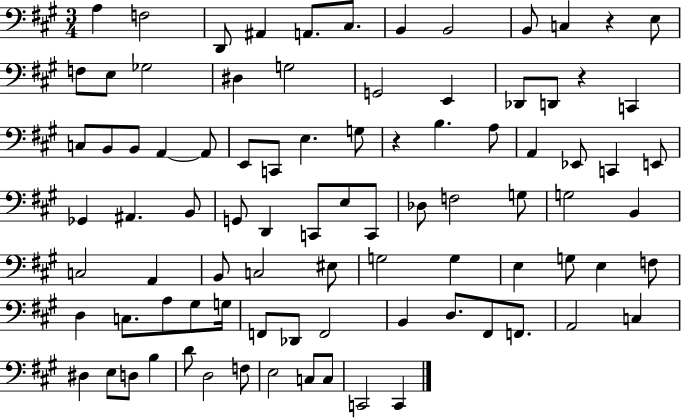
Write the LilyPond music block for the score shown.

{
  \clef bass
  \numericTimeSignature
  \time 3/4
  \key a \major
  a4 f2 | d,8 ais,4 a,8. cis8. | b,4 b,2 | b,8 c4 r4 e8 | \break f8 e8 ges2 | dis4 g2 | g,2 e,4 | des,8 d,8 r4 c,4 | \break c8 b,8 b,8 a,4~ a,8 | e,8 c,8 e4. g8 | r4 b4. a8 | a,4 ees,8 c,4 e,8 | \break ges,4 ais,4. b,8 | g,8 d,4 c,8 e8 c,8 | des8 f2 g8 | g2 b,4 | \break c2 a,4 | b,8 c2 eis8 | g2 g4 | e4 g8 e4 f8 | \break d4 c8. a8 gis8 g16 | f,8 des,8 f,2 | b,4 d8. fis,8 f,8. | a,2 c4 | \break dis4 e8 d8 b4 | d'8 d2 f8 | e2 c8 c8 | c,2 c,4 | \break \bar "|."
}